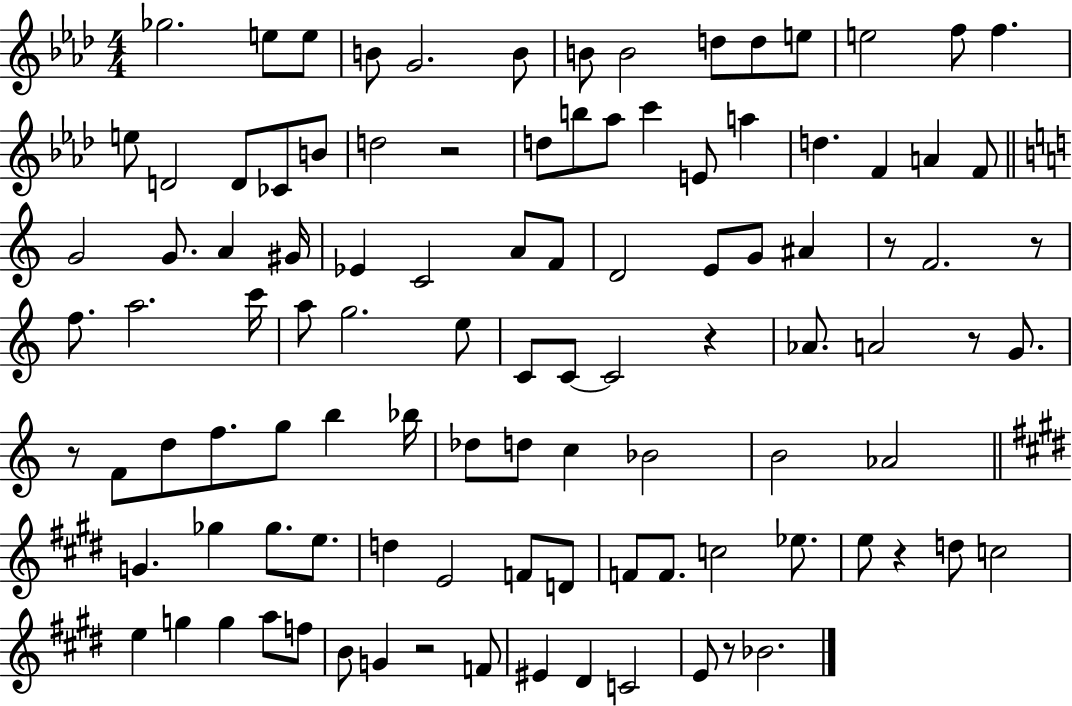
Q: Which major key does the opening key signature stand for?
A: Ab major